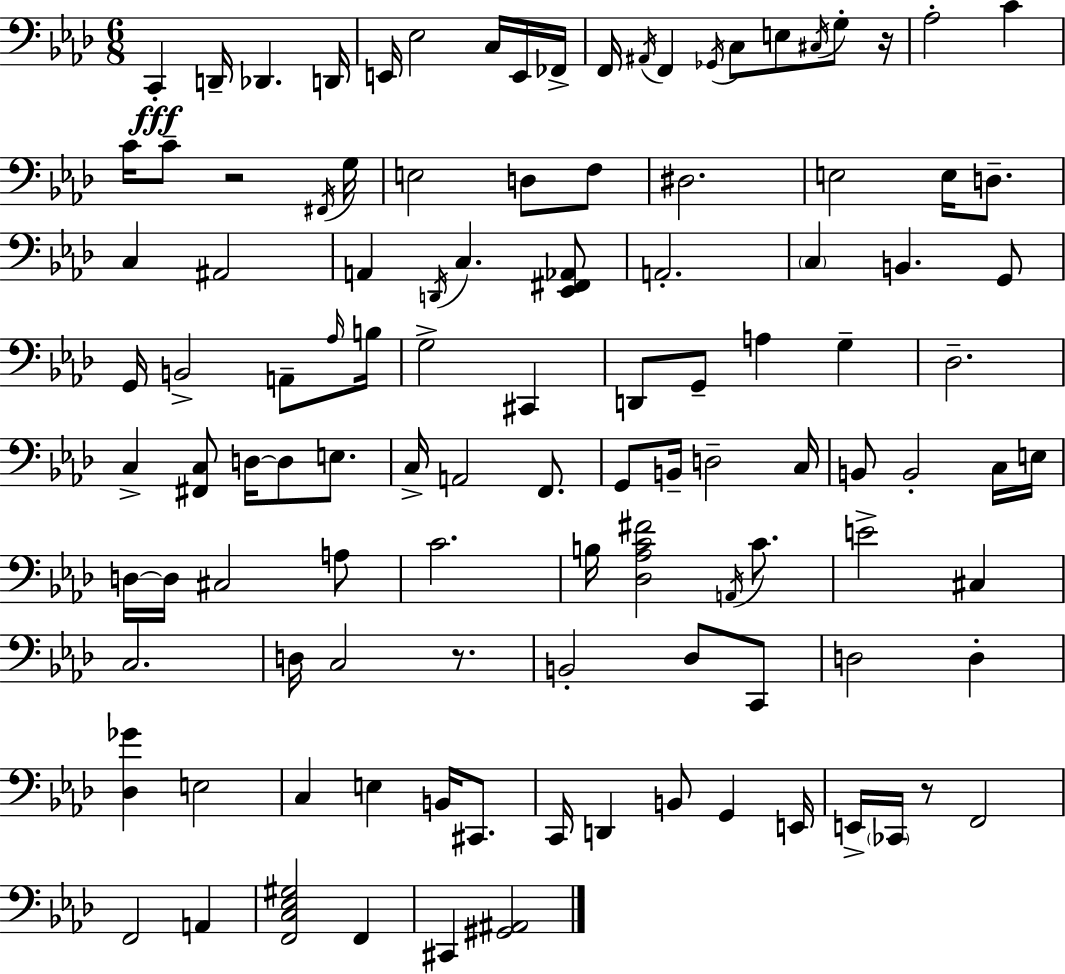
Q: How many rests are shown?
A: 4